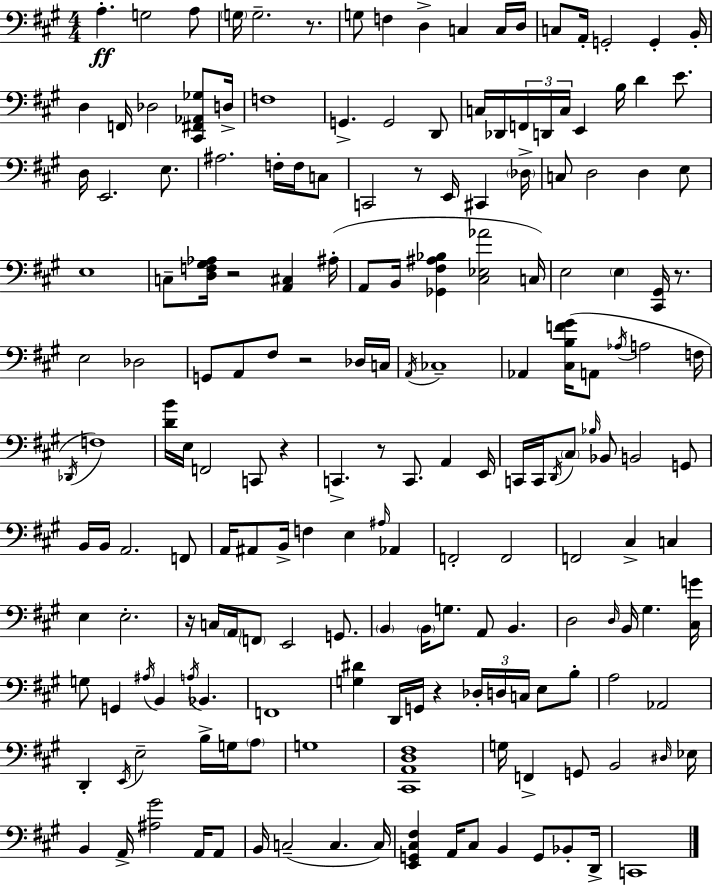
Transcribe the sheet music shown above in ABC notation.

X:1
T:
M:4/4
L:1/8
K:A clef=bass
!ff!.A,3 =G,4 A, | =G,/2 !tenuto!=G,6 z3/2 | =G, =F,2 !accent!D,2 =C,2 =C,/2 D,/2 | =C, .A,,/2 .=G,,4 .=G,,2 .B,,/2 |
D,2 =F,,/2 _D,4 [C,,^F,,_A,,_G,] !accent!=D,/2 | =F,8 | !accent!=G,,3 =G,,4 D,, | =C,/2 _D,,/2 (3=F,,/2 =D,,/2 =C,/2 E,,2 B,/2 =D2 E3/2 |
D,/2 E,,6 E,3/2 | ^A,6 .=F,/2 =F,/2 =C, | =C,,4 z E,,/2 ^C,,2 !accent!_D,/2 | =C, D,4 D,2 E, |
E,8 | !tenuto!=C, [D,=F,G,_A,]/2 z4 [=A,,^C,]2 (.^A,/2 | A,, B,,/2 [_G,,F,^A,_B,]2 [C,_E,_A]4 =C,/2) | E,4 E,2 [C,,G,,]/2 z3/2 |
E,4 _D,4 | =G,, A,, F, z4 _D,/2 =C,/2 | {/A,,/2} !tenuto!_C,8 | _A,,2 ([C,B,=FG]/2 =A,, {/_A,/2} =A,4 =F,/2 |
{/_D,,/2} =F,8) | [DB]/2 E,/2 =F,,4 =C,, z2 | !accent!=C,,3 z =C,,3/2 A,,2 E,,/2 | =C,,/2 =C,,/2 {/D,,/2} ^C, {_B,/2} _B,, =B,,4 =G,, |
B,,/2 B,,/2 A,,6 =F,, | A,,/2 ^A,, !accent!B,,/2 =F,2 E,2 {^A,/2} _A,,2 | .=F,,4 =F,,4 | =F,,4 !accent!C,2 =C,2 |
E,2 .E,6 | z/2 =C,/2 A,,/2 =F,, E,,4 =G,,3/2 | B,,2 B,,/2 =G,3/2 A,, B,,3 | D,4 {D,/2} B,,/2 G,3 [C,=G]/2 |
=G, =G,,2 {/^A,/2} B,,2 {/=A,/2} _B,,3 | =F,,8 | [=G,^D]2 =D,,/2 =G,,/2 z2 (3._D,/2 =D,/2 =C,/2 E, .B, | A,4 _A,,4 |
.D,,2 {/E,,/2} !tenuto!E,4 !accent!B,/2 =G,/2 A, | =G,8 | [C,,A,,D,F,]8 | =G,/2 !accent!=F,,2 =G,, B,,4 {^D,/2} _E,/2 |
B,,2 !accent!A,,/2 [^A,G]4 =A,,/2 =A,, | B,,/2 (!tenuto!=C,4 =C,3 =C,/2) | [E,,=G,,C,F,]2 A,,/2 C, B,,2 =G,, ._B,, !accent!D,,/2 | =C,,8 |]